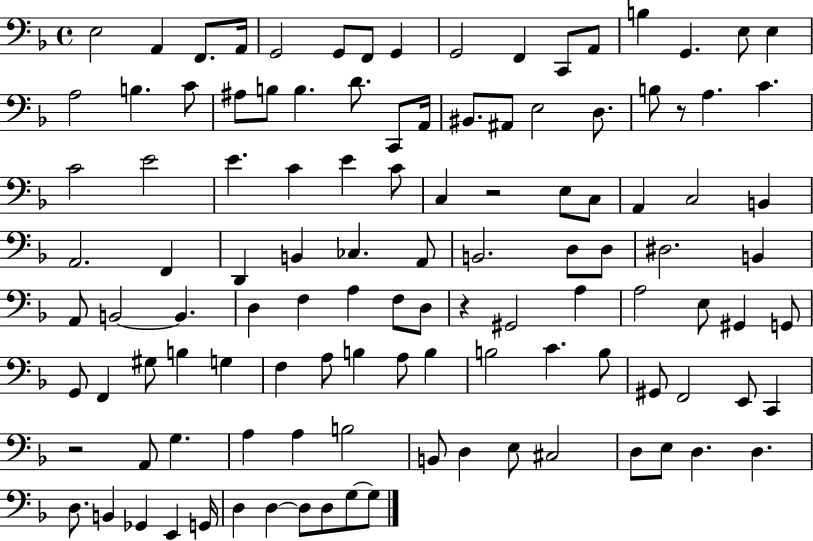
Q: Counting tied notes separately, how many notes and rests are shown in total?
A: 114